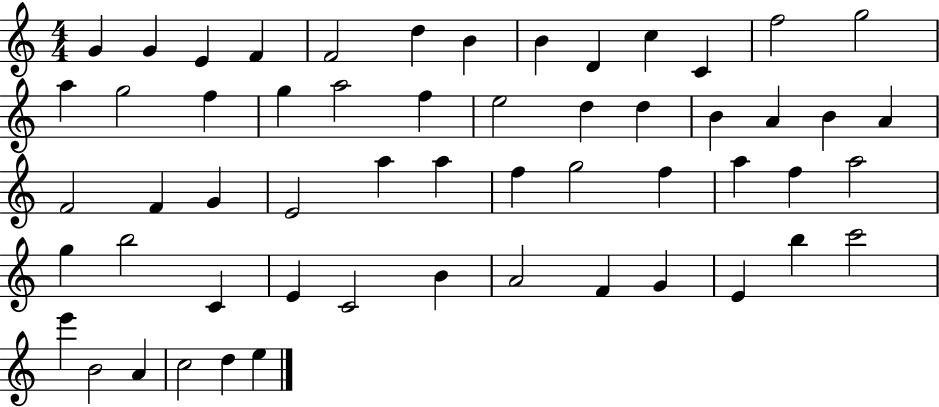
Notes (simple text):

G4/q G4/q E4/q F4/q F4/h D5/q B4/q B4/q D4/q C5/q C4/q F5/h G5/h A5/q G5/h F5/q G5/q A5/h F5/q E5/h D5/q D5/q B4/q A4/q B4/q A4/q F4/h F4/q G4/q E4/h A5/q A5/q F5/q G5/h F5/q A5/q F5/q A5/h G5/q B5/h C4/q E4/q C4/h B4/q A4/h F4/q G4/q E4/q B5/q C6/h E6/q B4/h A4/q C5/h D5/q E5/q